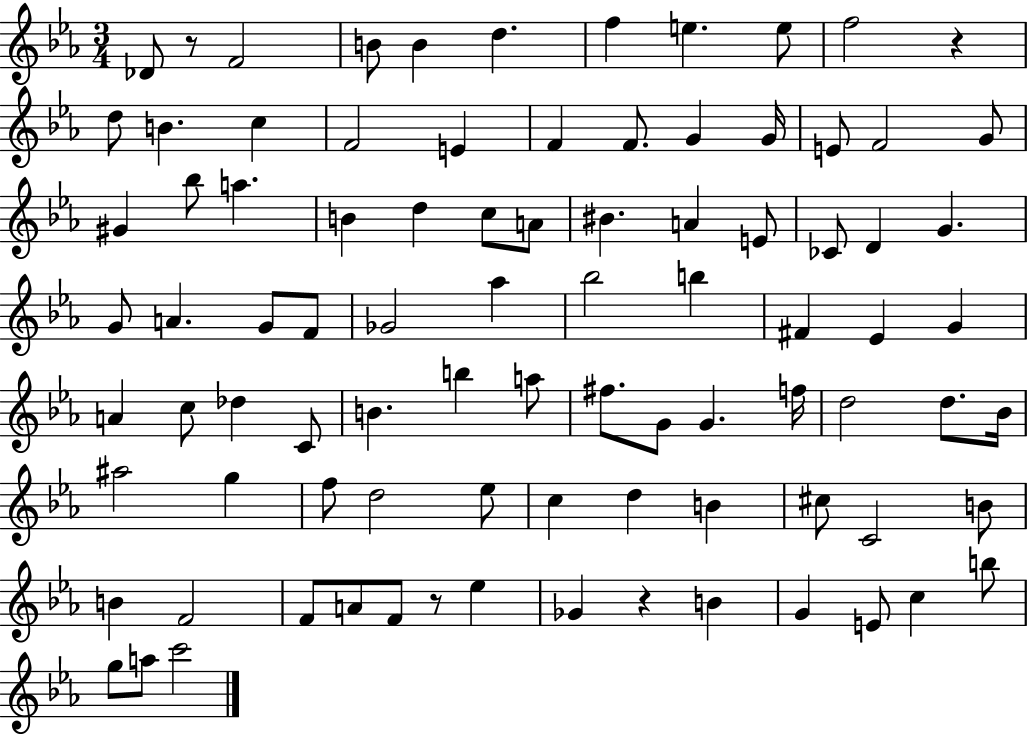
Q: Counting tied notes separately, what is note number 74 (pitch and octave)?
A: A4